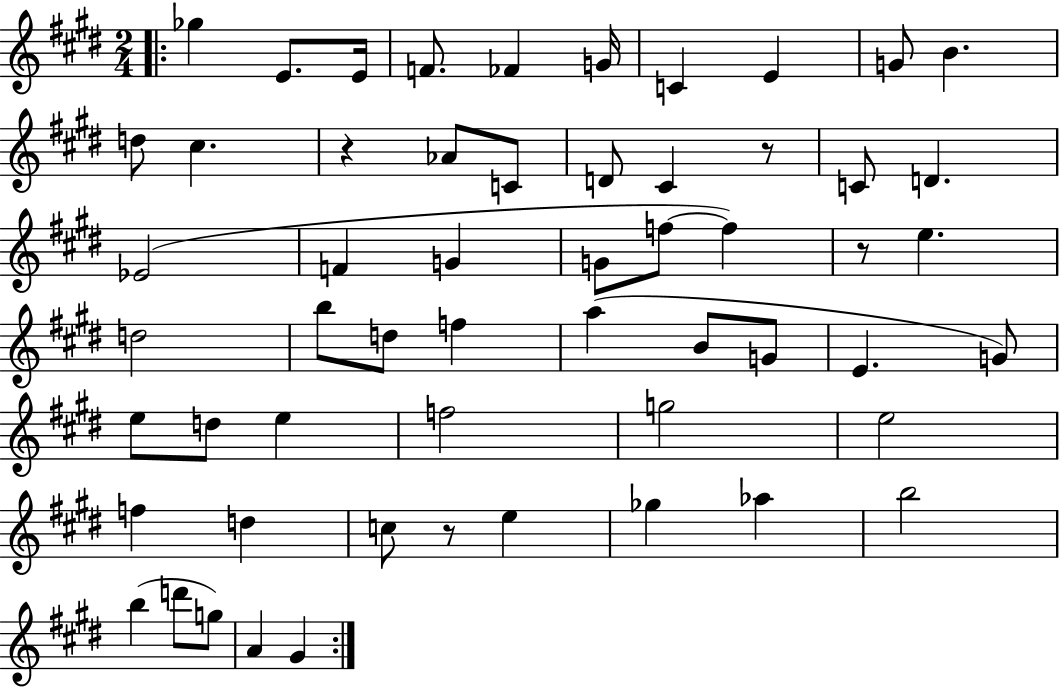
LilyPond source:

{
  \clef treble
  \numericTimeSignature
  \time 2/4
  \key e \major
  \repeat volta 2 { \bar ".|:" ges''4 e'8. e'16 | f'8. fes'4 g'16 | c'4 e'4 | g'8 b'4. | \break d''8 cis''4. | r4 aes'8 c'8 | d'8 cis'4 r8 | c'8 d'4. | \break ees'2( | f'4 g'4 | g'8 f''8~ f''4) | r8 e''4. | \break d''2 | b''8 d''8 f''4 | a''4( b'8 g'8 | e'4. g'8) | \break e''8 d''8 e''4 | f''2 | g''2 | e''2 | \break f''4 d''4 | c''8 r8 e''4 | ges''4 aes''4 | b''2 | \break b''4( d'''8 g''8) | a'4 gis'4 | }
}